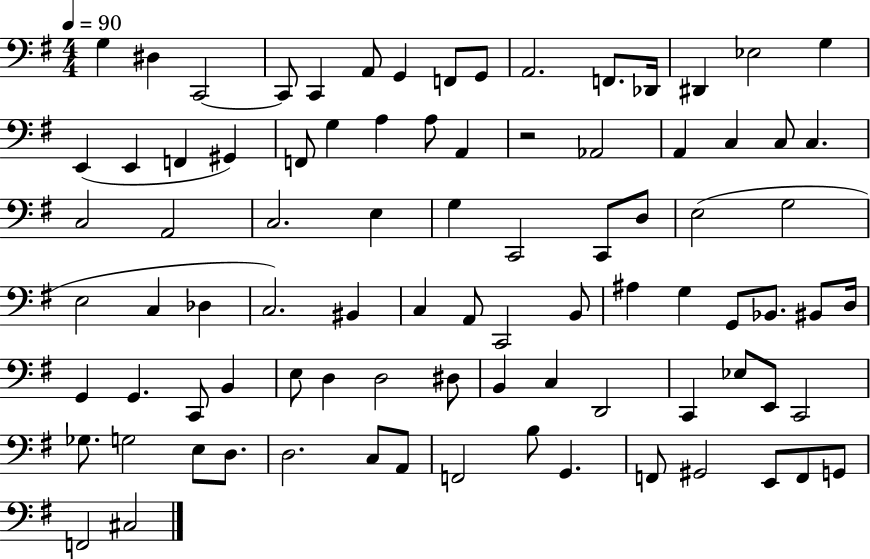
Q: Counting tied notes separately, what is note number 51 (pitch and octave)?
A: G2